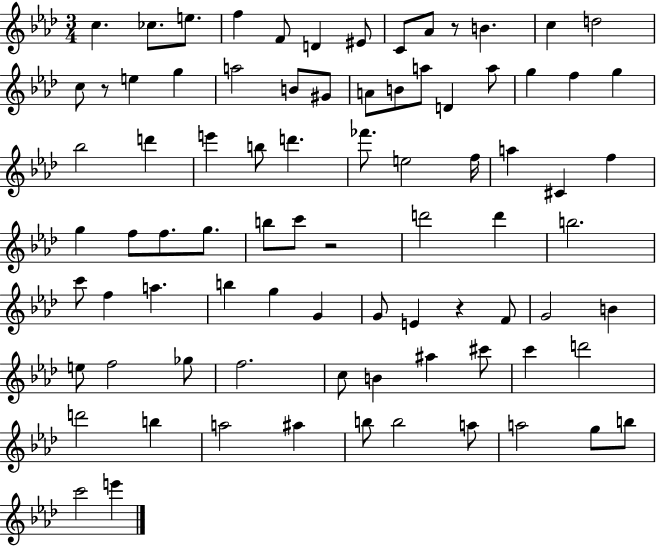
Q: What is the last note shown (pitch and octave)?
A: E6